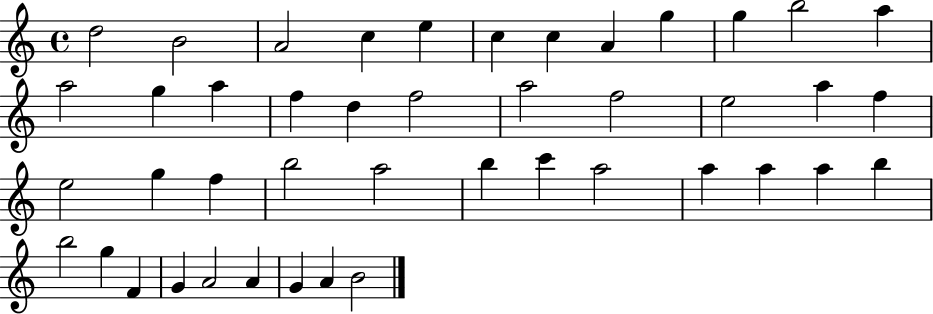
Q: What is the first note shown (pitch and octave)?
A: D5